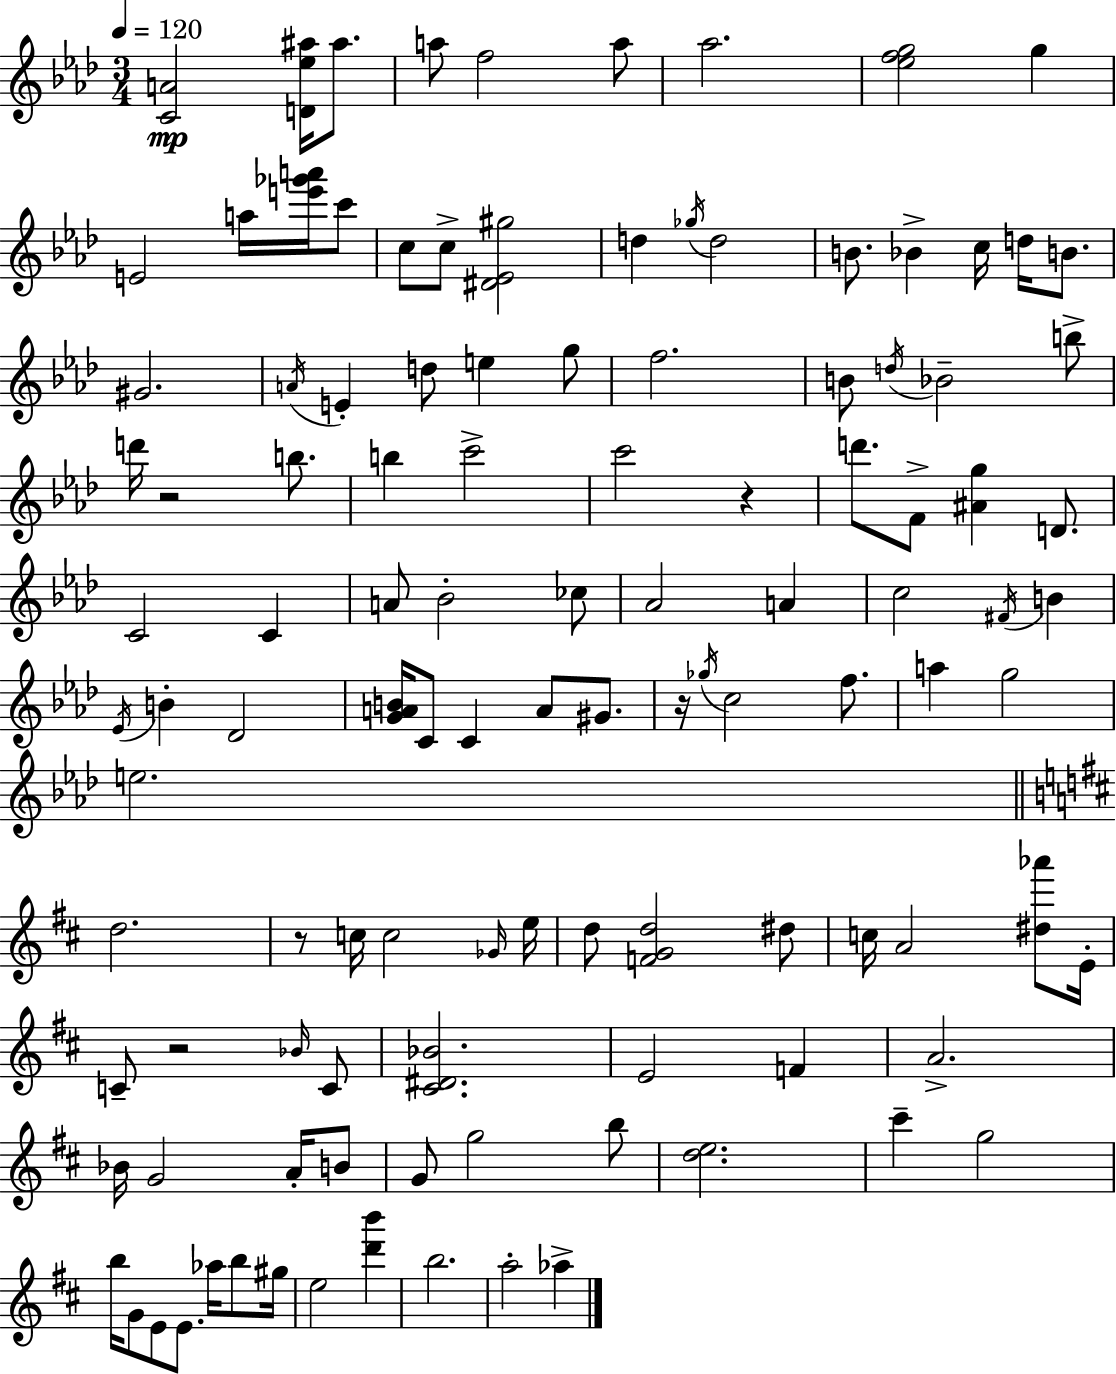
{
  \clef treble
  \numericTimeSignature
  \time 3/4
  \key aes \major
  \tempo 4 = 120
  <c' a'>2\mp <d' ees'' ais''>16 ais''8. | a''8 f''2 a''8 | aes''2. | <ees'' f'' g''>2 g''4 | \break e'2 a''16 <e''' ges''' a'''>16 c'''8 | c''8 c''8-> <dis' ees' gis''>2 | d''4 \acciaccatura { ges''16 } d''2 | b'8. bes'4-> c''16 d''16 b'8. | \break gis'2. | \acciaccatura { a'16 } e'4-. d''8 e''4 g''8 | f''2. | b'8 \acciaccatura { d''16 } bes'2-- b''8-> | \break d'''16 r2 b''8. | b''4 c'''2-> | c'''2 r4 | d'''8. f'8-> <ais' g''>4 d'8. | \break c'2 c'4 | a'8 bes'2-. ces''8 | aes'2 a'4 | c''2 \acciaccatura { fis'16 } b'4 | \break \acciaccatura { ees'16 } b'4-. des'2 | <g' a' b'>16 c'8 c'4 a'8 gis'8. | r16 \acciaccatura { ges''16 } c''2 f''8. | a''4 g''2 | \break e''2. | \bar "||" \break \key d \major d''2. | r8 c''16 c''2 \grace { ges'16 } e''16 | d''8 <f' g' d''>2 dis''8 | c''16 a'2 <dis'' aes'''>8 e'16-. | \break c'8-- r2 \grace { bes'16 } c'8 | <cis' dis' bes'>2. | e'2 f'4 | a'2.-> | \break bes'16 g'2 a'16-. b'8 | g'8 g''2 b''8 | <d'' e''>2. | cis'''4-- g''2 | \break b''16 g'8 e'8 e'8. aes''16 b''8 gis''16 | e''2 <d''' b'''>4 | b''2. | a''2-. aes''4-> | \break \bar "|."
}